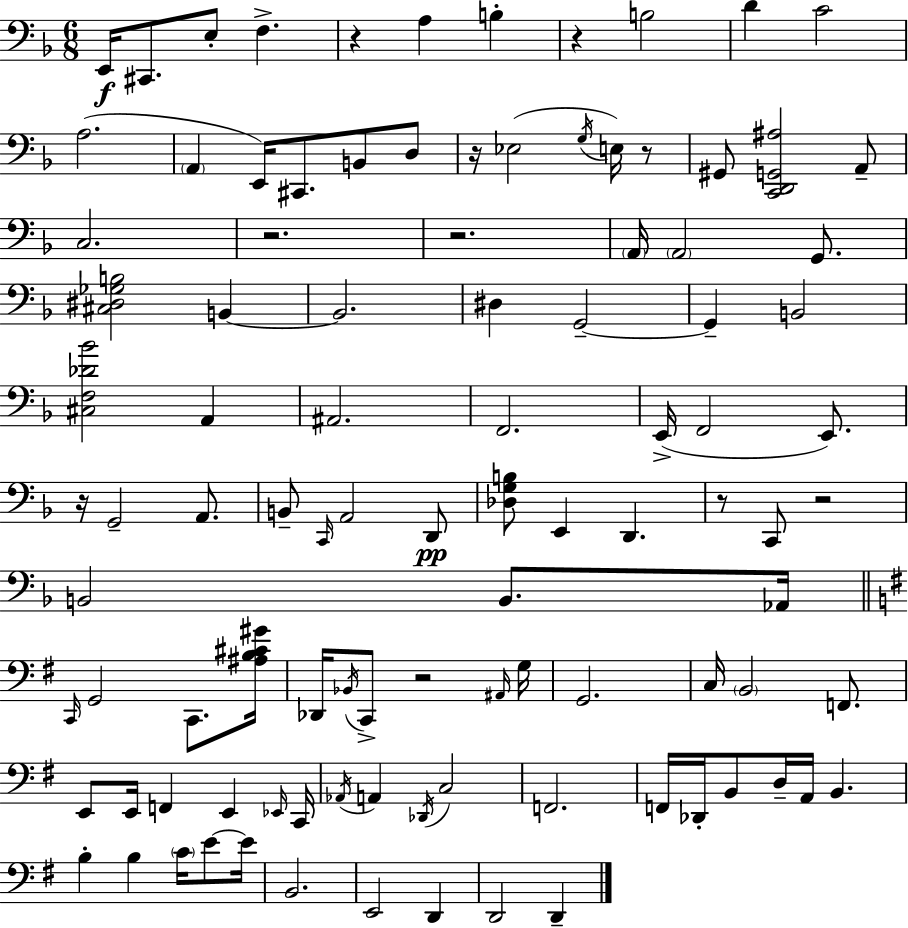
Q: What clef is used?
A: bass